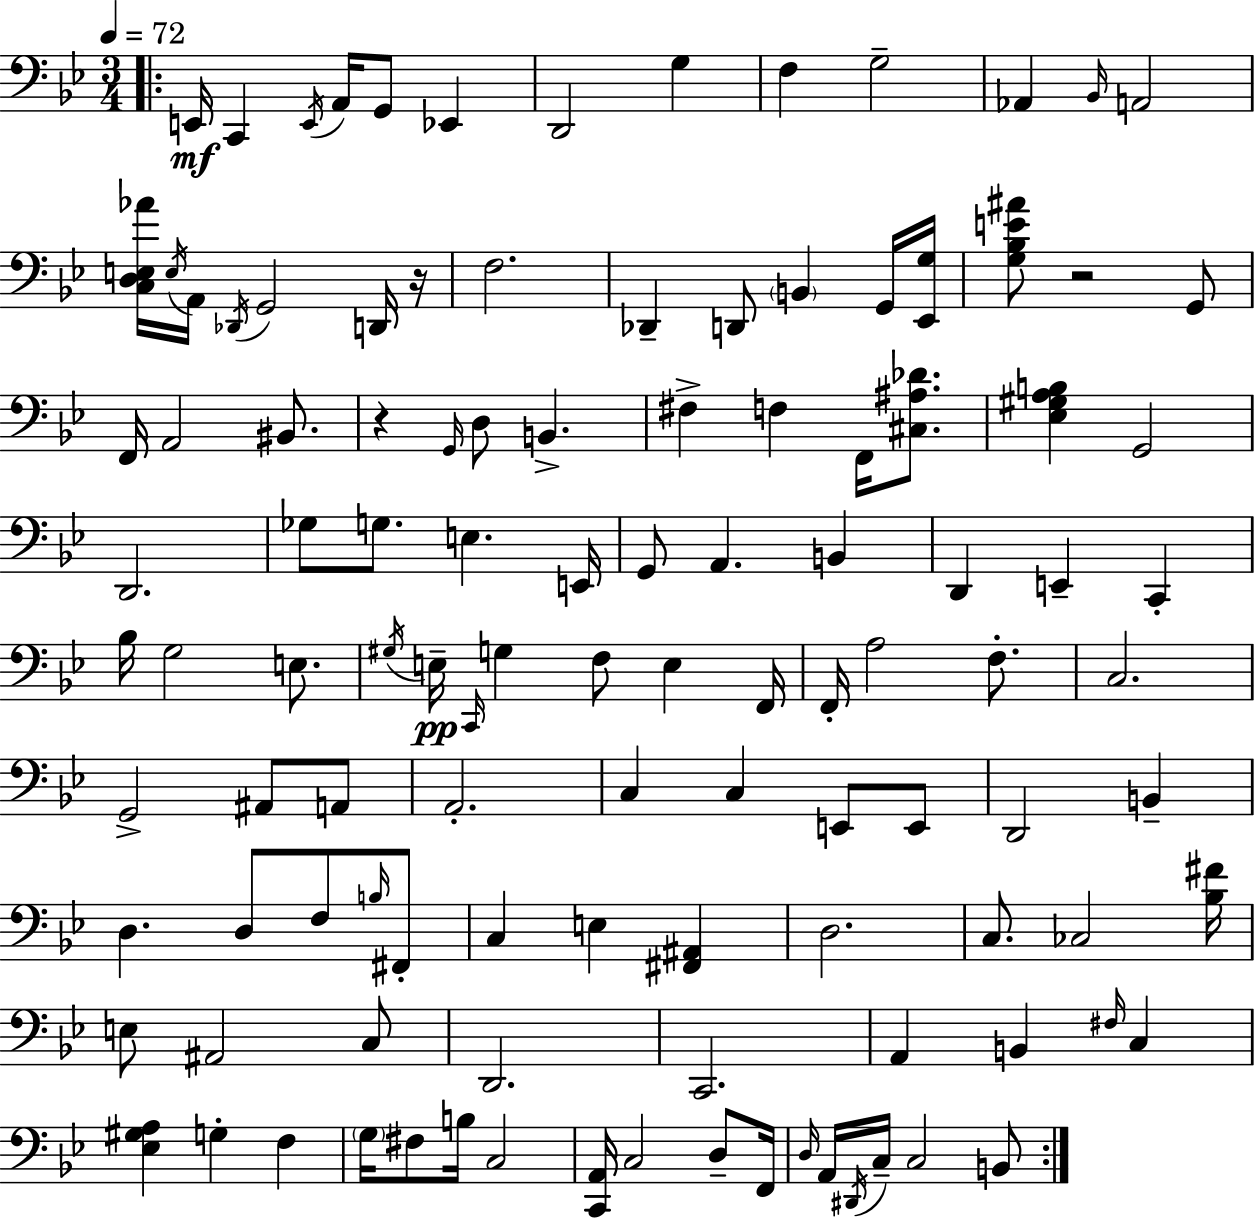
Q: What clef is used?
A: bass